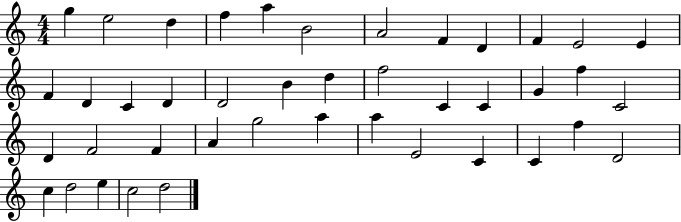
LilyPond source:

{
  \clef treble
  \numericTimeSignature
  \time 4/4
  \key c \major
  g''4 e''2 d''4 | f''4 a''4 b'2 | a'2 f'4 d'4 | f'4 e'2 e'4 | \break f'4 d'4 c'4 d'4 | d'2 b'4 d''4 | f''2 c'4 c'4 | g'4 f''4 c'2 | \break d'4 f'2 f'4 | a'4 g''2 a''4 | a''4 e'2 c'4 | c'4 f''4 d'2 | \break c''4 d''2 e''4 | c''2 d''2 | \bar "|."
}